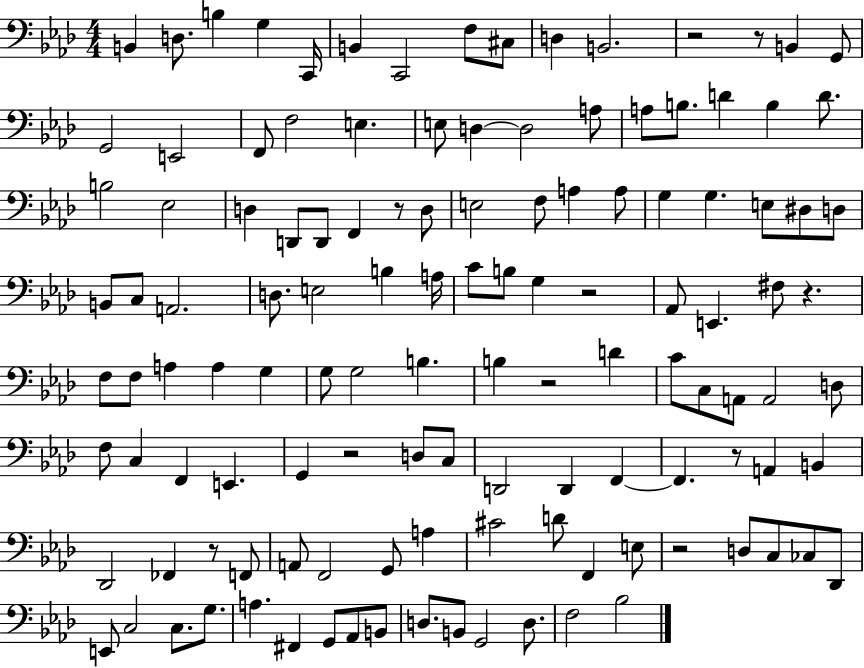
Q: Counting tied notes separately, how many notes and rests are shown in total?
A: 124